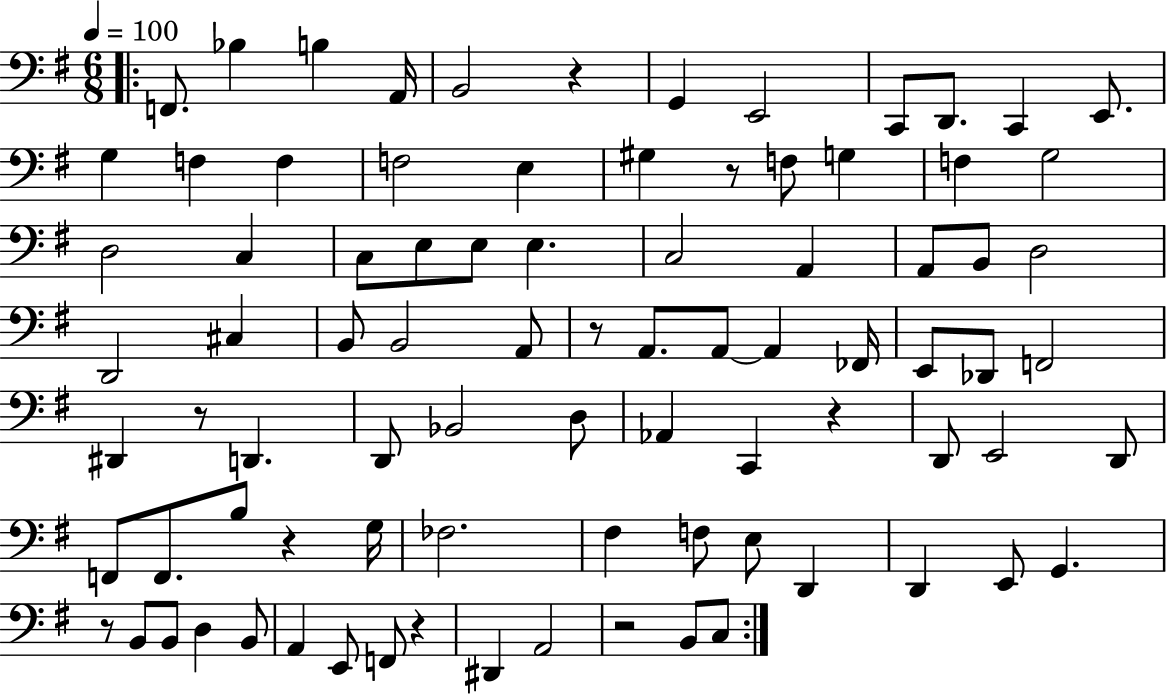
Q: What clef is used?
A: bass